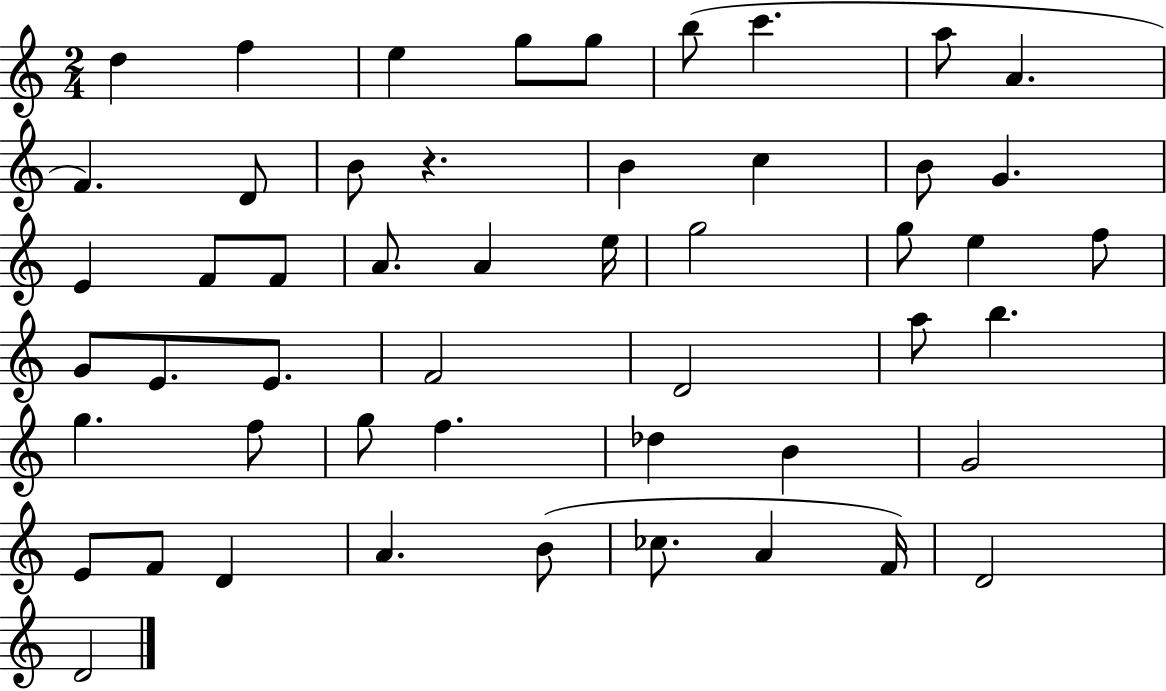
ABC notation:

X:1
T:
M:2/4
L:1/8
K:C
d2 f2 | e2 g g | (b c'3 | a A3 |
F3) D | B z3 | B2 c2 | B G3 |
E2 F F | A3/2 A2 e/2 | g4 | g e2 f |
G E3/2 E3/2 | F4 | D4 | a b3 |
g3 f | g f3 | _d2 B2 | G4 |
E F D2 | A3 (B | _c3/2 A2 F/2) | D4 |
D4 |]